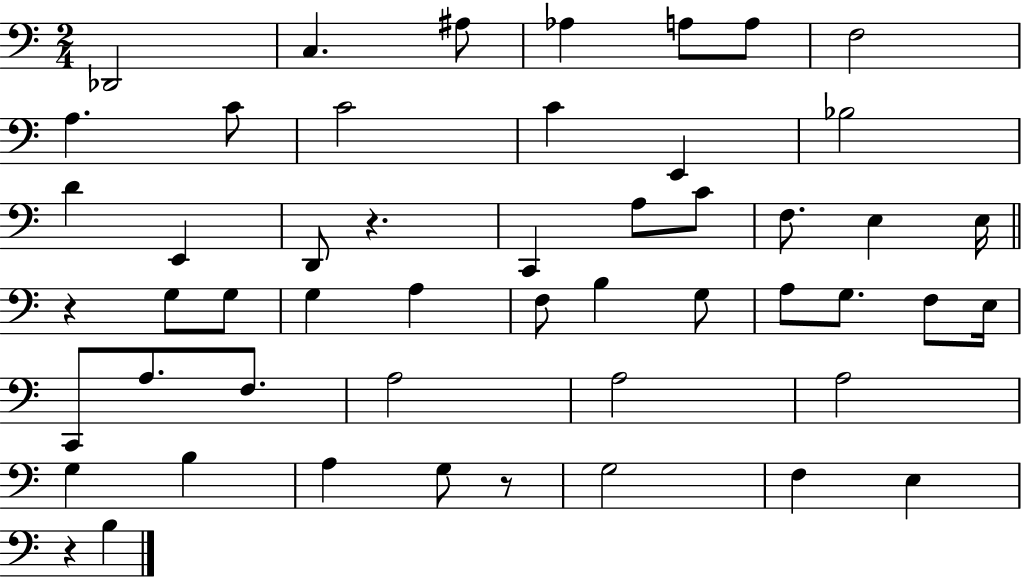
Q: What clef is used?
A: bass